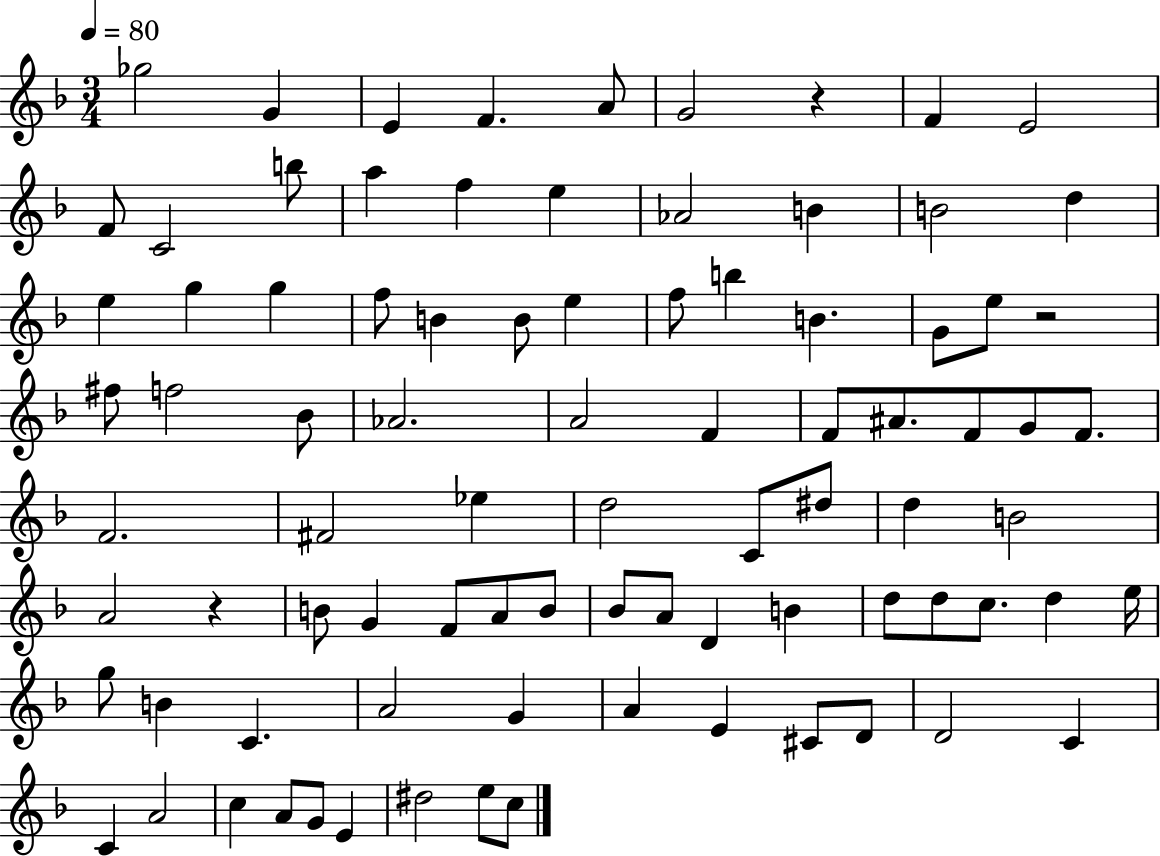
{
  \clef treble
  \numericTimeSignature
  \time 3/4
  \key f \major
  \tempo 4 = 80
  ges''2 g'4 | e'4 f'4. a'8 | g'2 r4 | f'4 e'2 | \break f'8 c'2 b''8 | a''4 f''4 e''4 | aes'2 b'4 | b'2 d''4 | \break e''4 g''4 g''4 | f''8 b'4 b'8 e''4 | f''8 b''4 b'4. | g'8 e''8 r2 | \break fis''8 f''2 bes'8 | aes'2. | a'2 f'4 | f'8 ais'8. f'8 g'8 f'8. | \break f'2. | fis'2 ees''4 | d''2 c'8 dis''8 | d''4 b'2 | \break a'2 r4 | b'8 g'4 f'8 a'8 b'8 | bes'8 a'8 d'4 b'4 | d''8 d''8 c''8. d''4 e''16 | \break g''8 b'4 c'4. | a'2 g'4 | a'4 e'4 cis'8 d'8 | d'2 c'4 | \break c'4 a'2 | c''4 a'8 g'8 e'4 | dis''2 e''8 c''8 | \bar "|."
}